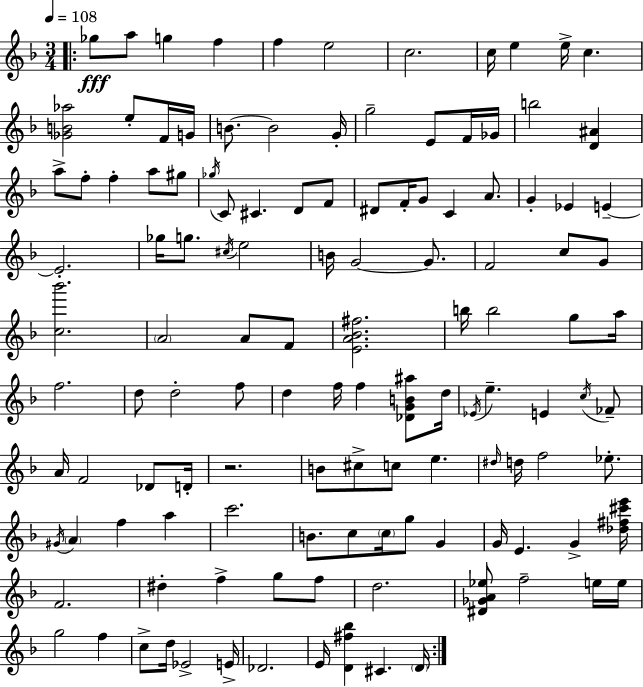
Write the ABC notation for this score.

X:1
T:
M:3/4
L:1/8
Q:1/4=108
K:F
|: !fff!_g a =g2 f2 | f2 e4 | c6 | c/2 e2 !accent!e/2 c3 |
[_G=B_a]4 .e F/2 =G/2 | =B3/2- =B4 .G/2 | !tenuto!g4 E F/2 _G/2 | =b4 [D^A]2 |
!accent!a .f .f2 a ^g | {/_g/2} C ^C3 D F | ^D .F/2 G C2 A3/2 | .G2 _E2 !tenuto!=E2- |
.E6 | _g/2 =g3/2 {/^c/2} e4 | =B/2 G4- G3/2 | F4 c G |
[cb']6 | A4 A F | [EAB^f]6 | =b/2 =b4 g a/2 |
f6 | d .d4 f | d2 f/2 f2 [_DG=B^a] =d/2 | {/_E/2} !tenuto!=e3 =E2 {/c/2} !tenuto!_F |
A/2 F4 _D .=D/2 | z6 | =B !accent!^c =c e3 | {^d/2} =d/2 f4 ._e3/2 |
{/^G/2} A2 f2 a2 | c'6 | =B3/2 c c/2 g G2 | G/2 E3 !accent!G2 [_d^f^c'e']/2 |
F6 | .^d2 !accent!f2 g f | d6 | [^D_GA_e] !tenuto!f4 =e/2 =e/2 |
g4 f2 | !accent!c d/2 !accent!_E4 !accent!=E/2 | _D6 | E/2 [D^fb]2 ^C3 D/2 :|